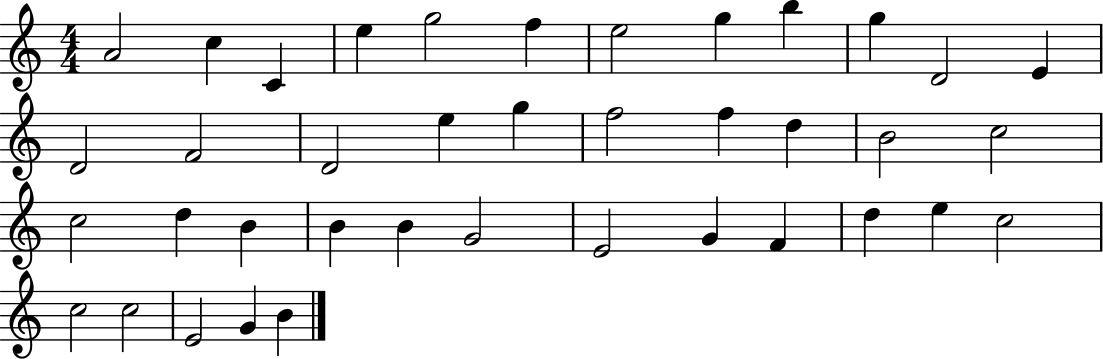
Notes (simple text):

A4/h C5/q C4/q E5/q G5/h F5/q E5/h G5/q B5/q G5/q D4/h E4/q D4/h F4/h D4/h E5/q G5/q F5/h F5/q D5/q B4/h C5/h C5/h D5/q B4/q B4/q B4/q G4/h E4/h G4/q F4/q D5/q E5/q C5/h C5/h C5/h E4/h G4/q B4/q